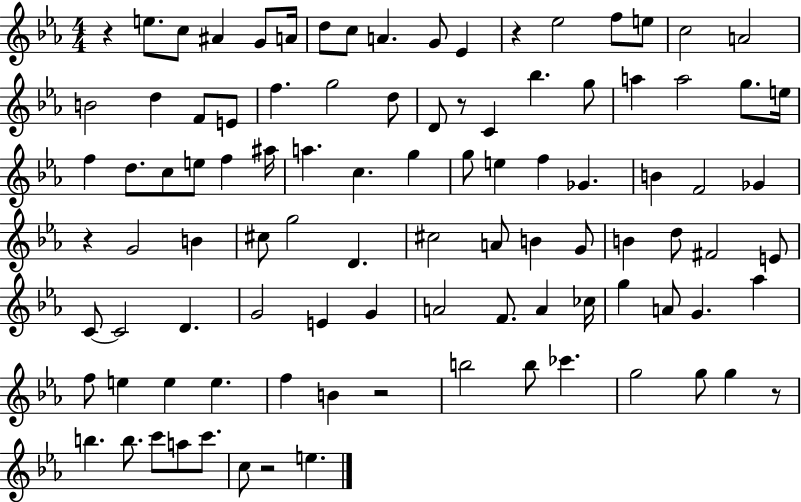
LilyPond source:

{
  \clef treble
  \numericTimeSignature
  \time 4/4
  \key ees \major
  r4 e''8. c''8 ais'4 g'8 a'16 | d''8 c''8 a'4. g'8 ees'4 | r4 ees''2 f''8 e''8 | c''2 a'2 | \break b'2 d''4 f'8 e'8 | f''4. g''2 d''8 | d'8 r8 c'4 bes''4. g''8 | a''4 a''2 g''8. e''16 | \break f''4 d''8. c''8 e''8 f''4 ais''16 | a''4. c''4. g''4 | g''8 e''4 f''4 ges'4. | b'4 f'2 ges'4 | \break r4 g'2 b'4 | cis''8 g''2 d'4. | cis''2 a'8 b'4 g'8 | b'4 d''8 fis'2 e'8 | \break c'8~ c'2 d'4. | g'2 e'4 g'4 | a'2 f'8. a'4 ces''16 | g''4 a'8 g'4. aes''4 | \break f''8 e''4 e''4 e''4. | f''4 b'4 r2 | b''2 b''8 ces'''4. | g''2 g''8 g''4 r8 | \break b''4. b''8. c'''8 a''8 c'''8. | c''8 r2 e''4. | \bar "|."
}